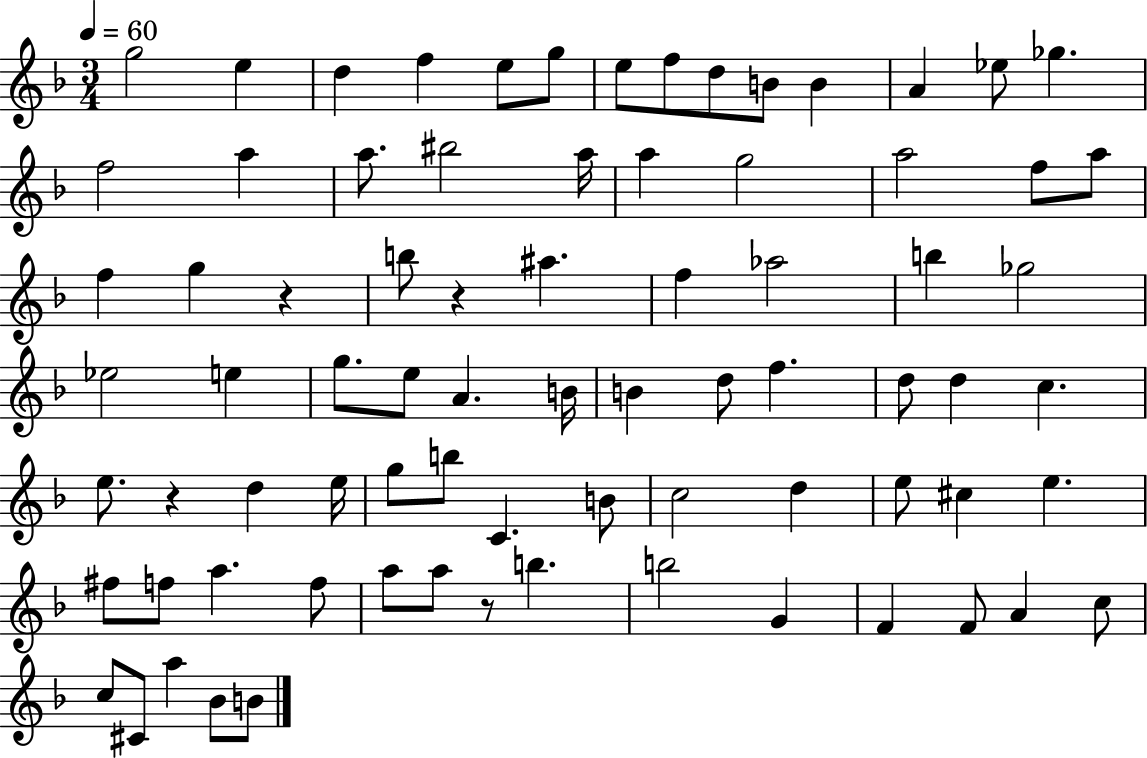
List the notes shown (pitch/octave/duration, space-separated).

G5/h E5/q D5/q F5/q E5/e G5/e E5/e F5/e D5/e B4/e B4/q A4/q Eb5/e Gb5/q. F5/h A5/q A5/e. B#5/h A5/s A5/q G5/h A5/h F5/e A5/e F5/q G5/q R/q B5/e R/q A#5/q. F5/q Ab5/h B5/q Gb5/h Eb5/h E5/q G5/e. E5/e A4/q. B4/s B4/q D5/e F5/q. D5/e D5/q C5/q. E5/e. R/q D5/q E5/s G5/e B5/e C4/q. B4/e C5/h D5/q E5/e C#5/q E5/q. F#5/e F5/e A5/q. F5/e A5/e A5/e R/e B5/q. B5/h G4/q F4/q F4/e A4/q C5/e C5/e C#4/e A5/q Bb4/e B4/e